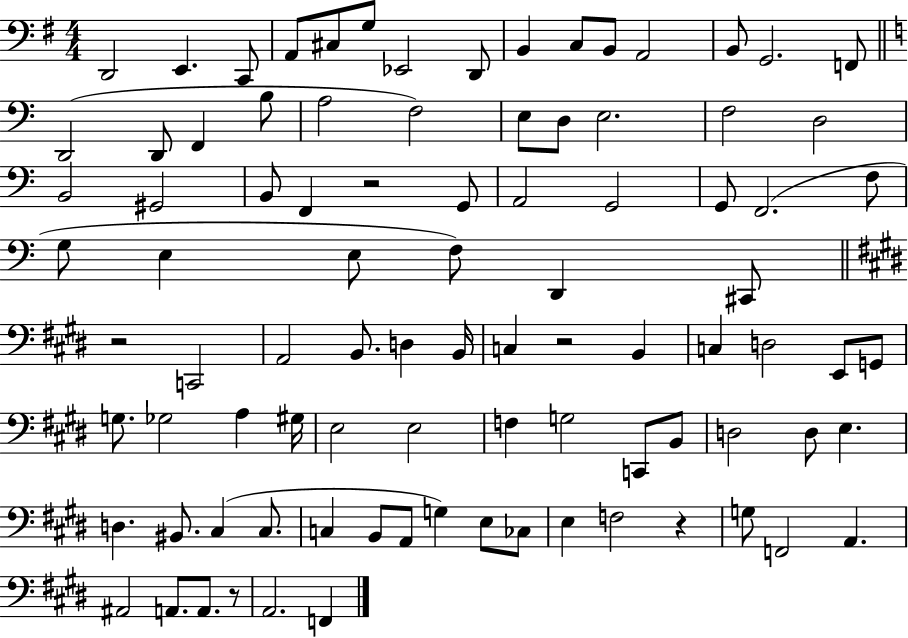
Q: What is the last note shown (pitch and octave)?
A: F2